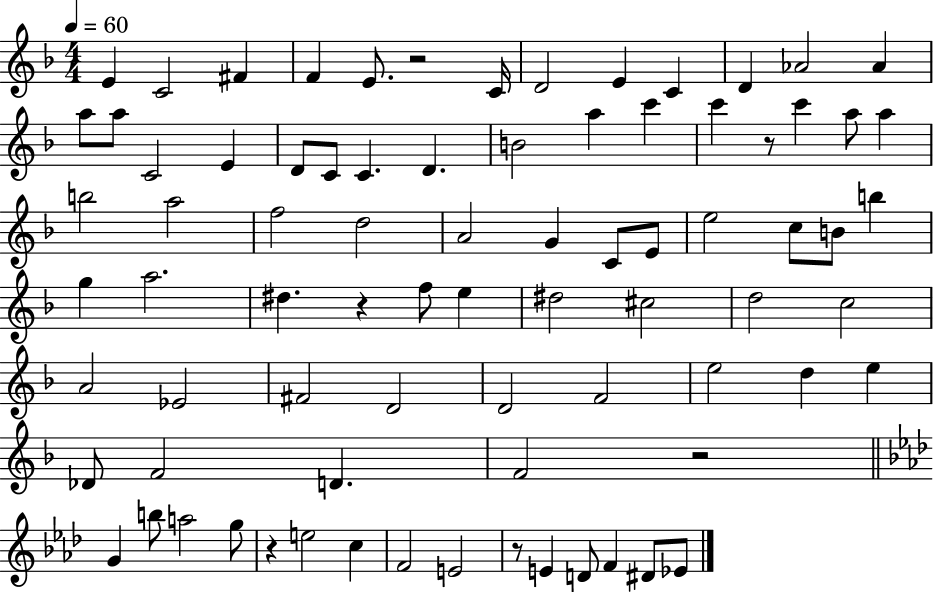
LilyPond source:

{
  \clef treble
  \numericTimeSignature
  \time 4/4
  \key f \major
  \tempo 4 = 60
  e'4 c'2 fis'4 | f'4 e'8. r2 c'16 | d'2 e'4 c'4 | d'4 aes'2 aes'4 | \break a''8 a''8 c'2 e'4 | d'8 c'8 c'4. d'4. | b'2 a''4 c'''4 | c'''4 r8 c'''4 a''8 a''4 | \break b''2 a''2 | f''2 d''2 | a'2 g'4 c'8 e'8 | e''2 c''8 b'8 b''4 | \break g''4 a''2. | dis''4. r4 f''8 e''4 | dis''2 cis''2 | d''2 c''2 | \break a'2 ees'2 | fis'2 d'2 | d'2 f'2 | e''2 d''4 e''4 | \break des'8 f'2 d'4. | f'2 r2 | \bar "||" \break \key f \minor g'4 b''8 a''2 g''8 | r4 e''2 c''4 | f'2 e'2 | r8 e'4 d'8 f'4 dis'8 ees'8 | \break \bar "|."
}